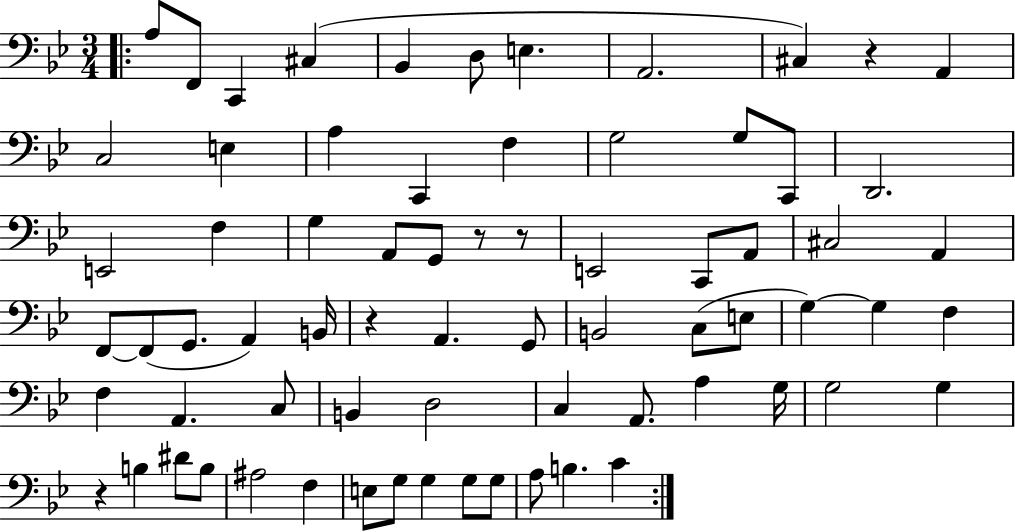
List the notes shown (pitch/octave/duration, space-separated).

A3/e F2/e C2/q C#3/q Bb2/q D3/e E3/q. A2/h. C#3/q R/q A2/q C3/h E3/q A3/q C2/q F3/q G3/h G3/e C2/e D2/h. E2/h F3/q G3/q A2/e G2/e R/e R/e E2/h C2/e A2/e C#3/h A2/q F2/e F2/e G2/e. A2/q B2/s R/q A2/q. G2/e B2/h C3/e E3/e G3/q G3/q F3/q F3/q A2/q. C3/e B2/q D3/h C3/q A2/e. A3/q G3/s G3/h G3/q R/q B3/q D#4/e B3/e A#3/h F3/q E3/e G3/e G3/q G3/e G3/e A3/e B3/q. C4/q